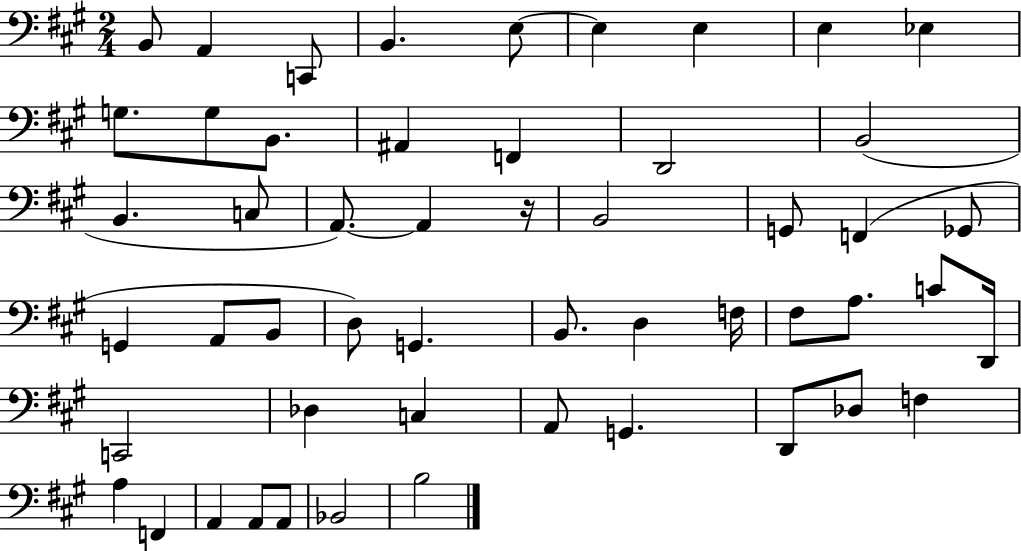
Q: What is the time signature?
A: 2/4